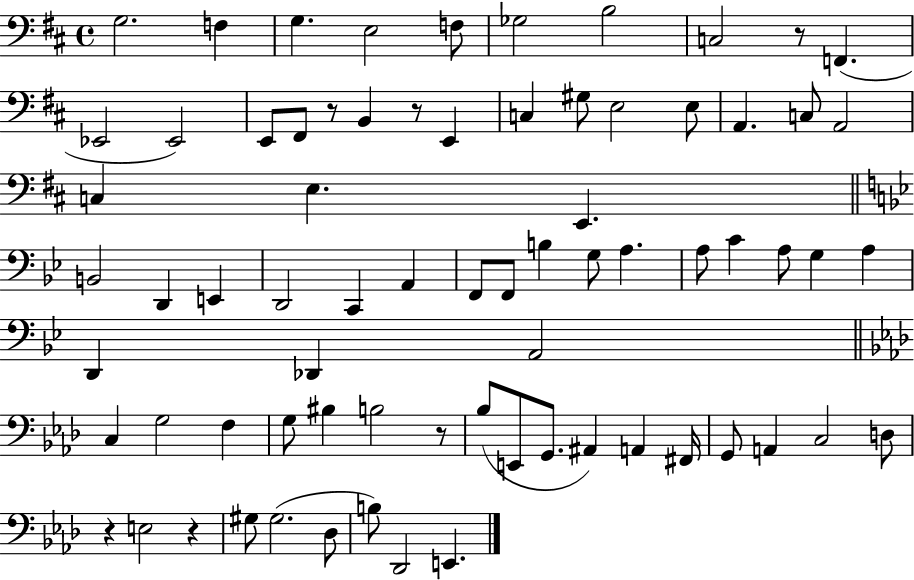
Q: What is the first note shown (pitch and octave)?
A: G3